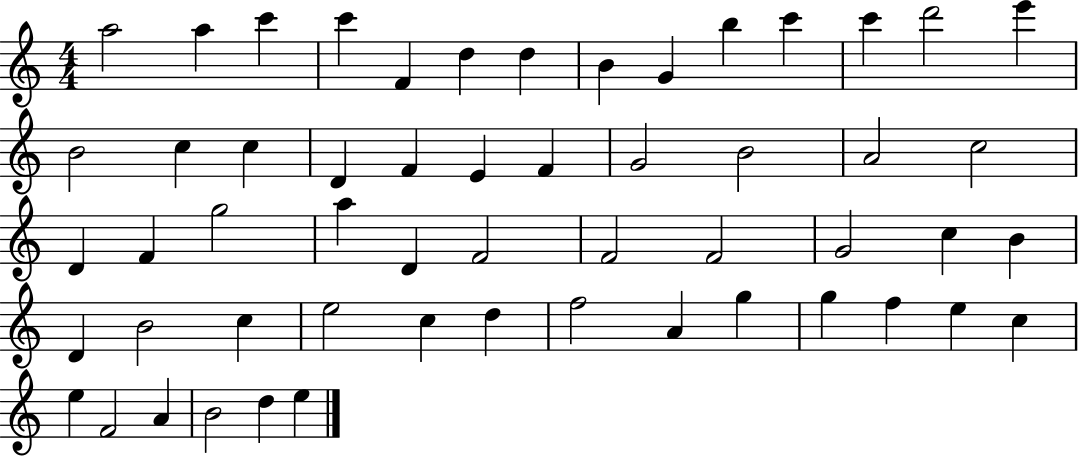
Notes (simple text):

A5/h A5/q C6/q C6/q F4/q D5/q D5/q B4/q G4/q B5/q C6/q C6/q D6/h E6/q B4/h C5/q C5/q D4/q F4/q E4/q F4/q G4/h B4/h A4/h C5/h D4/q F4/q G5/h A5/q D4/q F4/h F4/h F4/h G4/h C5/q B4/q D4/q B4/h C5/q E5/h C5/q D5/q F5/h A4/q G5/q G5/q F5/q E5/q C5/q E5/q F4/h A4/q B4/h D5/q E5/q